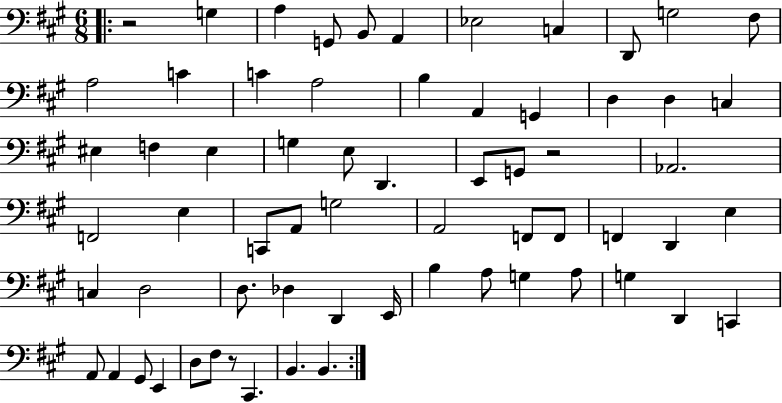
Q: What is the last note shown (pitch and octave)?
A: B2